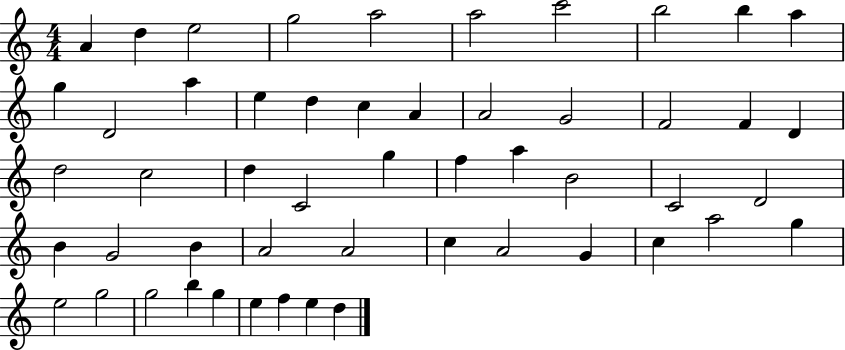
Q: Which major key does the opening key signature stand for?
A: C major